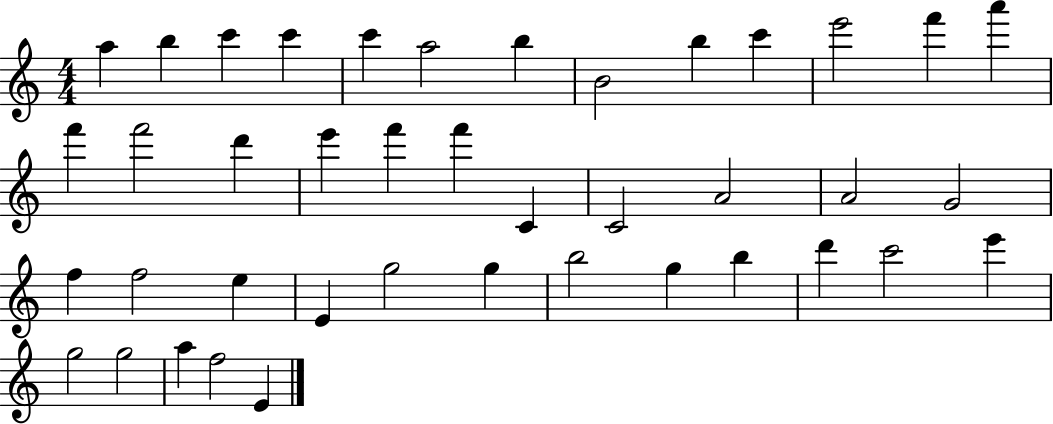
A5/q B5/q C6/q C6/q C6/q A5/h B5/q B4/h B5/q C6/q E6/h F6/q A6/q F6/q F6/h D6/q E6/q F6/q F6/q C4/q C4/h A4/h A4/h G4/h F5/q F5/h E5/q E4/q G5/h G5/q B5/h G5/q B5/q D6/q C6/h E6/q G5/h G5/h A5/q F5/h E4/q